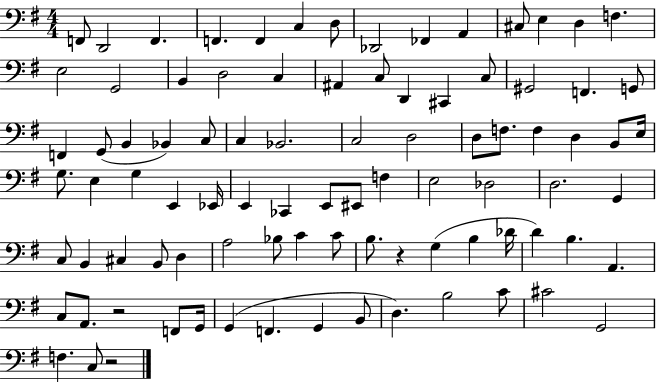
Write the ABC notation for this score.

X:1
T:
M:4/4
L:1/8
K:G clef=bass
=F,, D,,4 =F,,3 | =F,,3 =F,,2 C,2 D, | _D,,4 _F,,2 A,,2 | ^C, E,2 D,2 =F,3 |
E,4 G,,4 | B,,2 D,4 C,2 | ^A,,2 C, D,,2 ^C,,2 =C, | ^G,,4 =F,,3 =G,, |
=F,,2 (G,, B,,2 _B,,2) C, | C,2 _B,,6 | C,4 D,4 | D, =F,3/2 =F,2 D,2 B,, E,/2 |
G,3/2 E,2 G,2 E,,2 _E,,/2 | E,,2 _C,,2 E,, ^E,, =F,2 | E,4 _D,4 | D,6 G,,2 |
C, B,,2 ^C,2 B,, D,2 | A,4 _B, C2 C | B,3/2 z2 (G,2 B,2 _D/2 | D2) B,3 A,,3 |
C, A,,3/2 z4 =F,, G,,/2 | (G,,2 =F,,3 G,,2 B,, | D,3) B,4 C | ^C4 G,,4 |
=F,3 C, z4 |]